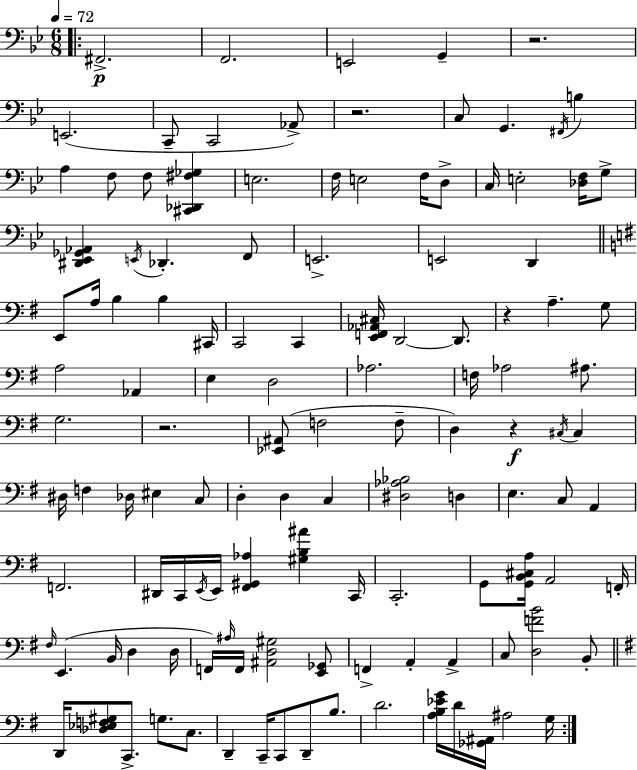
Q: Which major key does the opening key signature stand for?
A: Bb major